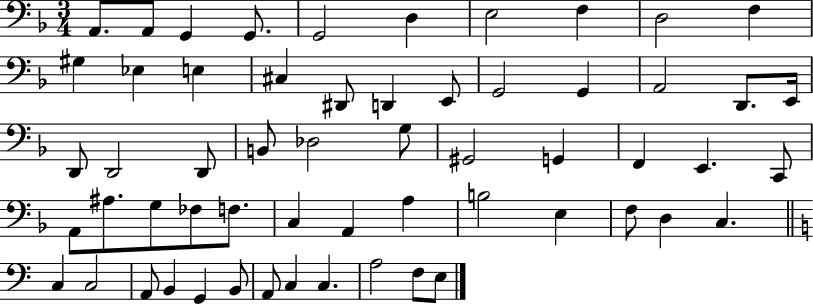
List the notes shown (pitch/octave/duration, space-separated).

A2/e. A2/e G2/q G2/e. G2/h D3/q E3/h F3/q D3/h F3/q G#3/q Eb3/q E3/q C#3/q D#2/e D2/q E2/e G2/h G2/q A2/h D2/e. E2/s D2/e D2/h D2/e B2/e Db3/h G3/e G#2/h G2/q F2/q E2/q. C2/e A2/e A#3/e. G3/e Fb3/e F3/e. C3/q A2/q A3/q B3/h E3/q F3/e D3/q C3/q. C3/q C3/h A2/e B2/q G2/q B2/e A2/e C3/q C3/q. A3/h F3/e E3/e